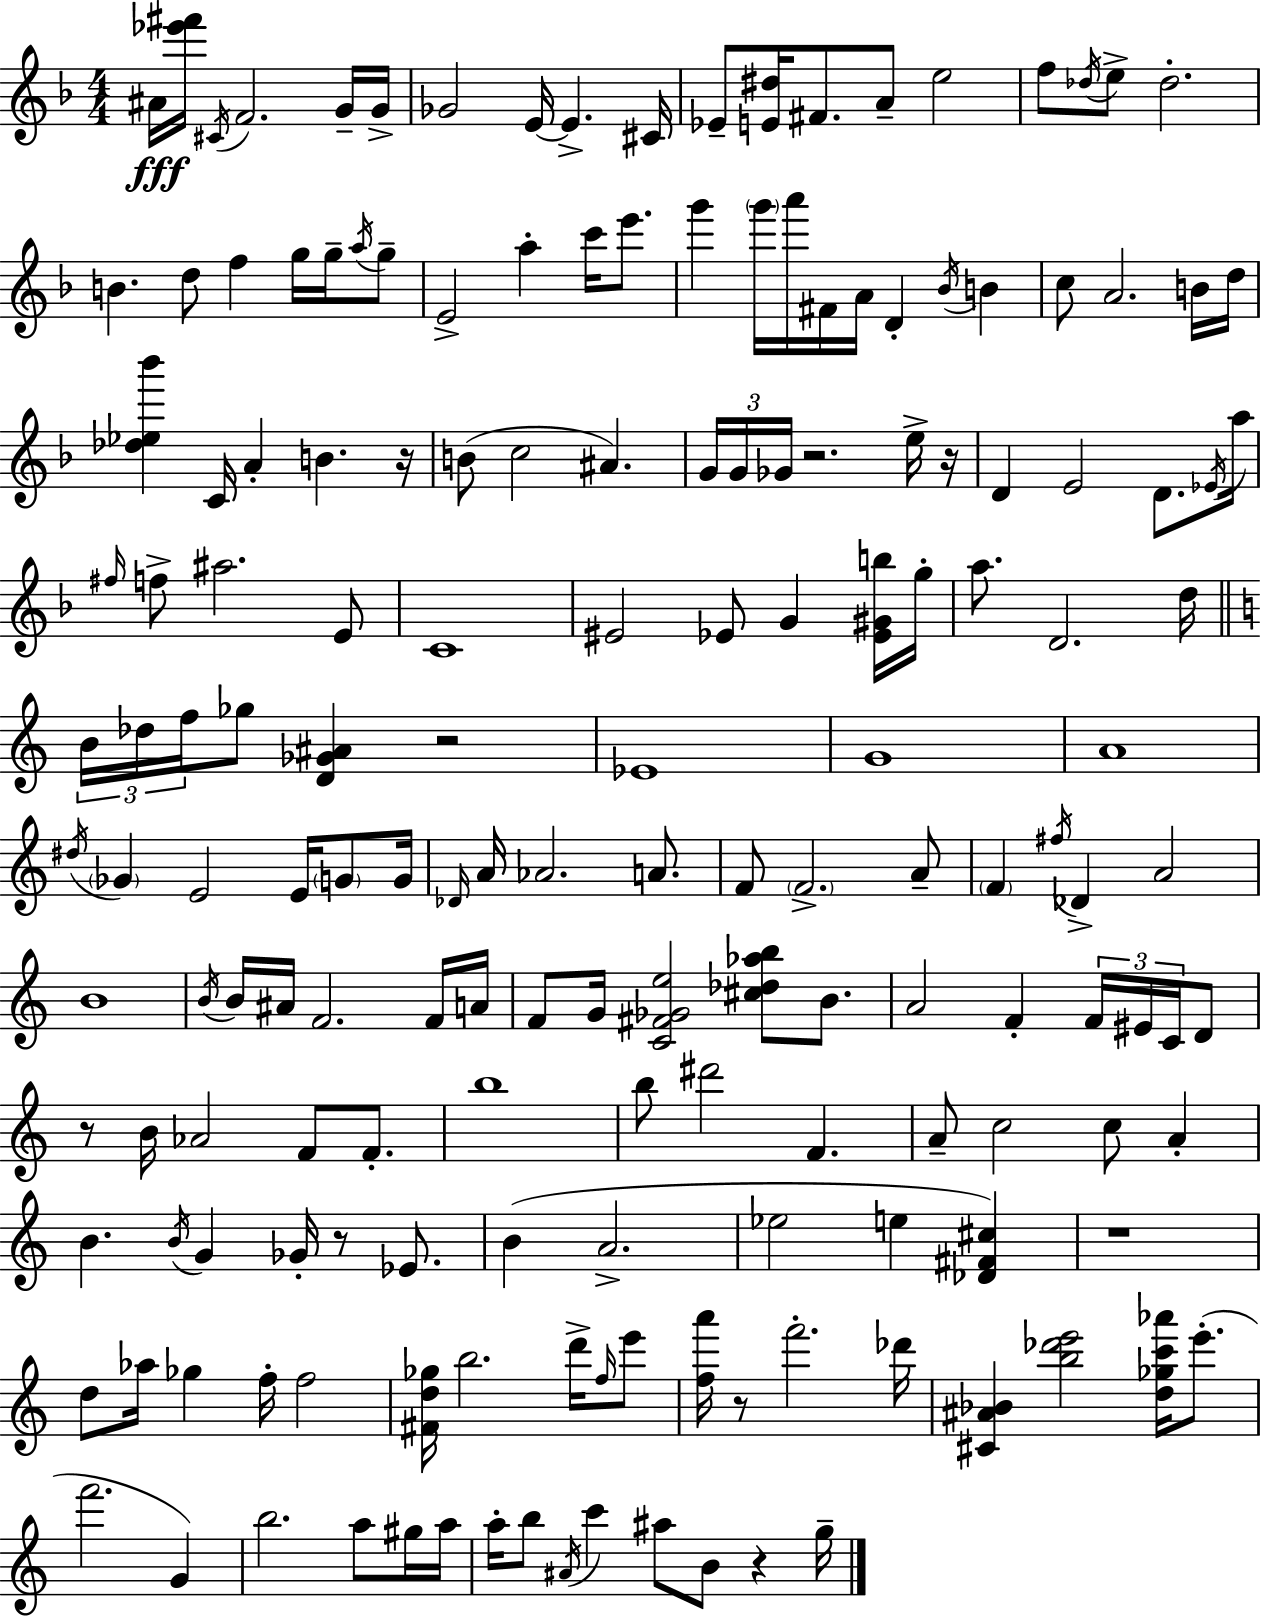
X:1
T:
M:4/4
L:1/8
K:Dm
!fff!^A/2 [_e'^f']/2 {/^C/2} =F6 !tenuto!G/2 !accent!G/2 | _G4 E/2- !accent!E3 ^C/2 | !tenuto!_E [=E^d]/2 ^F3/2 !tenuto!A =e4 | f {/_d/2} !accent!e ._d6 |
=B3 d f2 g/2 !tenuto!g/2 {/a/2} !tenuto!g | !accent!E4 .a2 c'/2 e'3/2 | g'2 g'/2 a'/2 ^F/2 A/2 .D2 {/B/2} =B2 | c A6 =B/2 d/2 |
[_d_eb']2 C/2 .A2 =B3 z/2 | (=B c4 ^A3) | (3G/2 G/2 _G/2 z6 !accent!e/2 z/2 | D2 E4 D3/2 {/_E/2} a/2 |
{^f/2} !accent!=f ^a6 E | C8 | ^E4 _E G2 [_E^G=b]/2 .=g/2 | a3/2 D6 d/2 ||
K:Am
(3B/2 _d/2 f/2 _g [=D_G^A]2 z4 | _E8 | G8 | A8 |
{/^d/2} _G2 E4 E/2 =G =G/2 | {_D/2} A/2 _A6 =A3/2 | F !accent!F6 !tenuto!A | F2 {/^f/2} !accent!_D2 A4 |
B8 | {/B/2} B/2 ^A/2 F6 F/2 =A/2 | F G/2 [C^F_Ge]4 [^c_d_ab] B3/2 | A4 .F2 (3F/2 ^E/2 C/2 D |
z B/2 _A4 F .F3/2 | b8 | b ^d'4 F3 | !tenuto!A c4 c .A2 |
B3 {/B/2} G2 ._G/2 z _E3/2 | (B2 !accent!A6 | _e4 =e2 [_D^F^c]2) | z8 |
d _a/2 _g2 .f/2 f4 | [^Fd_g]/2 b6 !accent!d'/2 {=f/2} e' | [fa']/2 z .f'6 _d'/2 | [^C^A_B]2 [=b_d'e']4 [=d_g=c'_a']/2 (.e'3/2 |
f'6 G2) | b6 a ^g/2 a/2 | .a/2 b {/^A/2} c'2 ^a B z2 !tenuto!g/2 |]